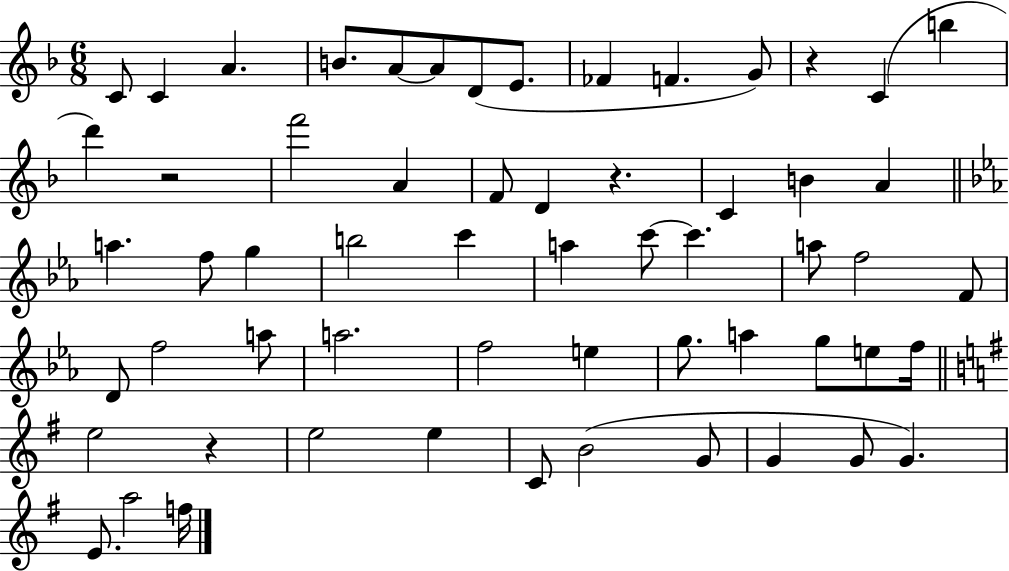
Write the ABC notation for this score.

X:1
T:
M:6/8
L:1/8
K:F
C C2 A3 | =B3/2 A- A (D E3/2 | _F2 =F3 G) | z2 (C2 =b2 |
d'2) z4 | f'4 A2 | F D2 z3 | C2 =B2 A2 ||
K:Cm
=a3 f g2 | =b4 c'2 | =a2 c'- c'3 | =a f4 F |
D f4 =a | =a6 | f4 =e2 | g3/2 =a2 g =e f/2 ||
K:Em
e4 z2 | e4 e2 | C (B4 G | G2 G G3) |
E3/2 a4 =f/2 |]